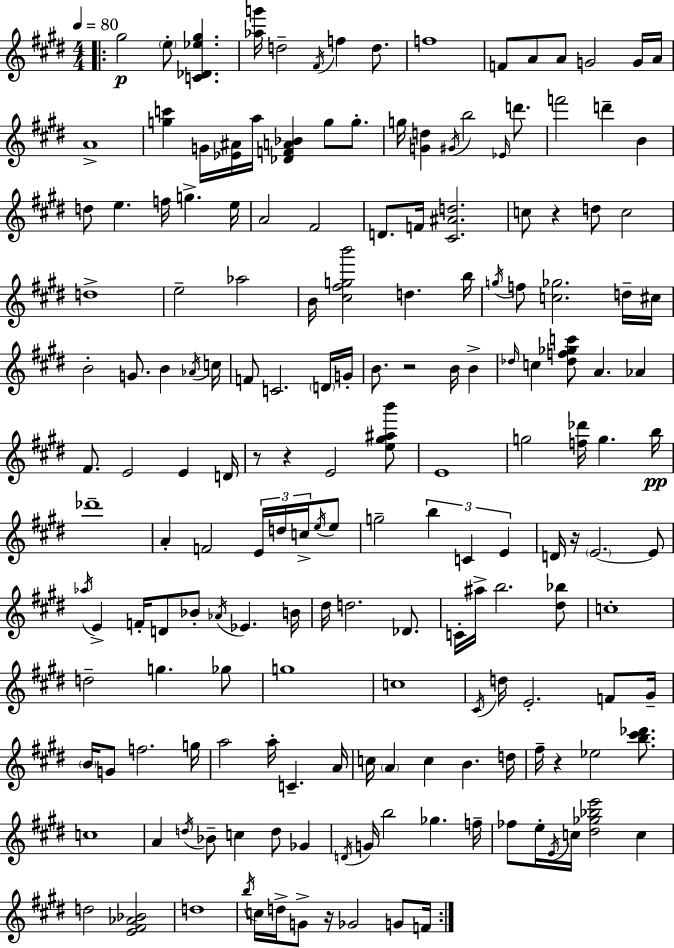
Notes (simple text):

G#5/h E5/e [C4,Db4,Eb5,G#5]/q. [Ab5,G6]/s D5/h {F#4/s} F5/q D5/e. F5/w F4/e A4/e A4/e G4/h G4/s A4/s A4/w [G5,C6]/q G4/s [Eb4,A#4]/s A5/s [Db4,F4,A4,Bb4]/q G5/e G5/e. G5/s [G4,D5]/q {G#4/s} B5/h {Eb4/s} D6/e. F6/h D6/q B4/q D5/e E5/q. F5/s G5/q. E5/s A4/h F#4/h D4/e. F4/s [C#4,A#4,D5]/h. C5/e R/q D5/e C5/h D5/w E5/h Ab5/h B4/s [C#5,F#5,G5,B6]/h D5/q. B5/s {G5/s} F5/e [C5,Gb5]/h. D5/s C#5/s B4/h G4/e. B4/q {Ab4/s} C5/s F4/e C4/h. D4/s G4/s B4/e. R/h B4/s B4/q {Db5/s} C5/q [Db5,F5,Gb5,C6]/e A4/q. Ab4/q F#4/e. E4/h E4/q D4/s R/e R/q E4/h [E5,G#5,A#5,B6]/e E4/w G5/h [F5,Db6]/s G5/q. B5/s Db6/w A4/q F4/h 3(E4/s D5/s C5/s) {E5/s} E5/e G5/h 3(B5/q C4/q E4/q) D4/s R/s E4/h. E4/e {Ab5/s} E4/q F4/s D4/e Bb4/e {Ab4/s} Eb4/q. B4/s D#5/s D5/h. Db4/e. C4/s A#5/s B5/h. [D#5,Bb5]/e C5/w D5/h G5/q. Gb5/e G5/w C5/w {C#4/s} D5/s E4/h. F4/e G#4/s B4/s G4/e F5/h. G5/s A5/h A5/s C4/q. A4/s C5/s A4/q C5/q B4/q. D5/s F#5/s R/q Eb5/h [B5,C#6,Db6]/e. C5/w A4/q {D5/s} Bb4/e C5/q D5/e Gb4/q {D4/s} G4/s B5/h Gb5/q. F5/s Fb5/e E5/s {E4/s} C5/s [D#5,Gb5,Bb5,E6]/h C5/q D5/h [E4,F#4,Ab4,Bb4]/h D5/w {B5/s} C5/s D5/s G4/e R/s Gb4/h G4/e F4/s